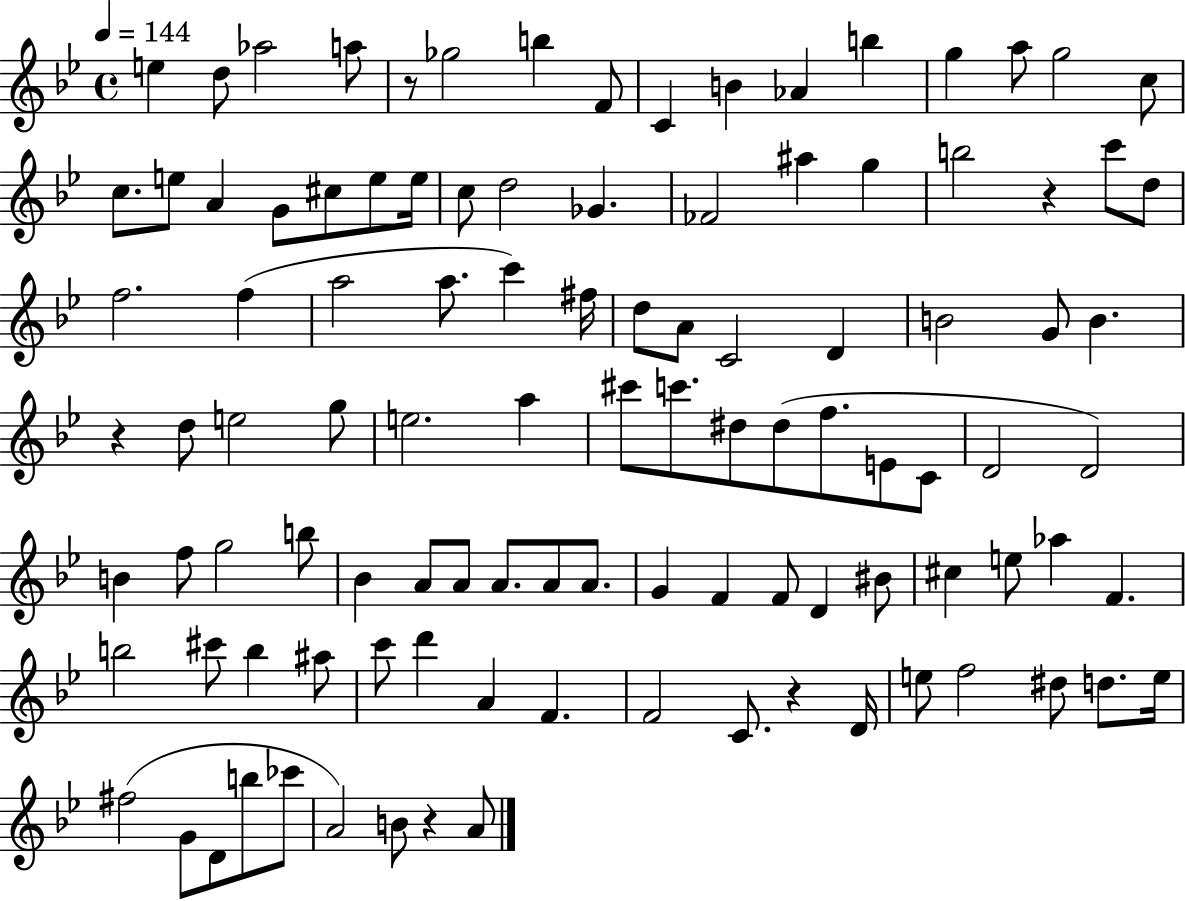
E5/q D5/e Ab5/h A5/e R/e Gb5/h B5/q F4/e C4/q B4/q Ab4/q B5/q G5/q A5/e G5/h C5/e C5/e. E5/e A4/q G4/e C#5/e E5/e E5/s C5/e D5/h Gb4/q. Fb4/h A#5/q G5/q B5/h R/q C6/e D5/e F5/h. F5/q A5/h A5/e. C6/q F#5/s D5/e A4/e C4/h D4/q B4/h G4/e B4/q. R/q D5/e E5/h G5/e E5/h. A5/q C#6/e C6/e. D#5/e D#5/e F5/e. E4/e C4/e D4/h D4/h B4/q F5/e G5/h B5/e Bb4/q A4/e A4/e A4/e. A4/e A4/e. G4/q F4/q F4/e D4/q B#4/e C#5/q E5/e Ab5/q F4/q. B5/h C#6/e B5/q A#5/e C6/e D6/q A4/q F4/q. F4/h C4/e. R/q D4/s E5/e F5/h D#5/e D5/e. E5/s F#5/h G4/e D4/e B5/e Cb6/e A4/h B4/e R/q A4/e